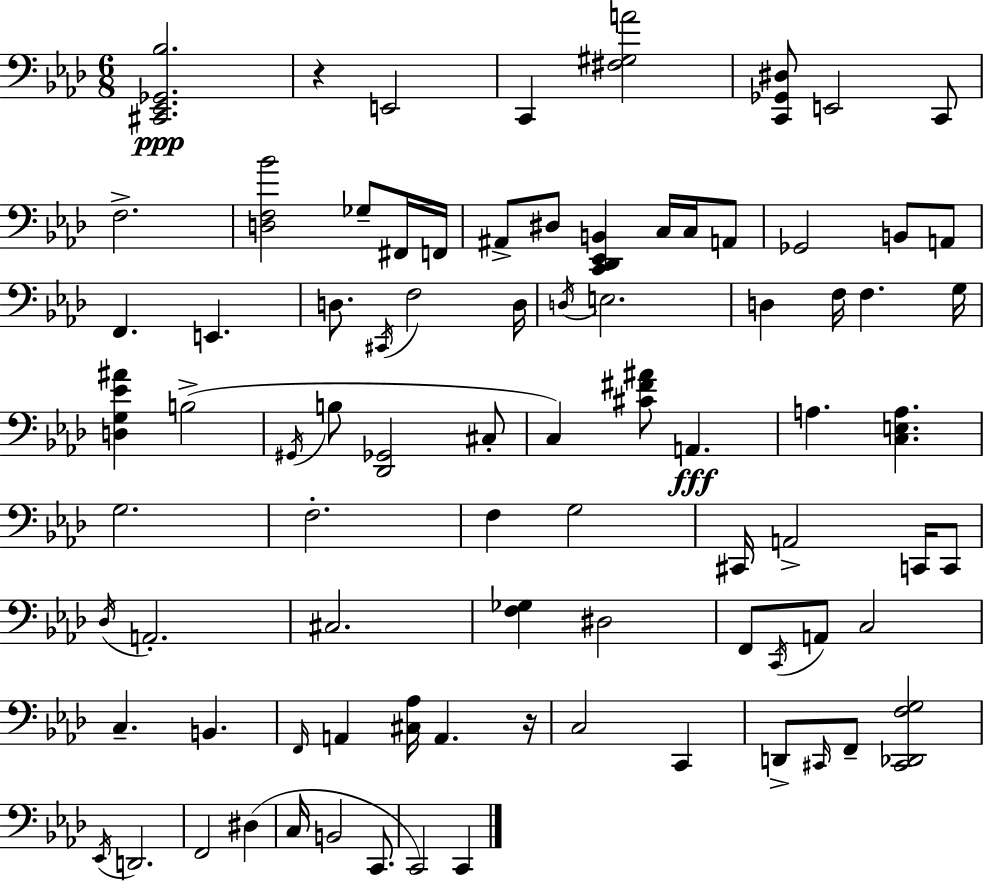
{
  \clef bass
  \numericTimeSignature
  \time 6/8
  \key aes \major
  <cis, ees, ges, bes>2.\ppp | r4 e,2 | c,4 <fis gis a'>2 | <c, ges, dis>8 e,2 c,8 | \break f2.-> | <d f bes'>2 ges8-- fis,16 f,16 | ais,8-> dis8 <c, des, ees, b,>4 c16 c16 a,8 | ges,2 b,8 a,8 | \break f,4. e,4. | d8. \acciaccatura { cis,16 } f2 d16 | \acciaccatura { d16 } e2. | d4 f16 f4. g16 | \break <d g ees' ais'>4 b2->( | \acciaccatura { gis,16 } b8 <des, ges,>2 cis8-. | c4) <cis' fis' ais'>8 a,4.\fff | a4. <c e a>4. | \break g2. | f2.-. | f4 g2 | cis,16 a,2-> c,16 c,8 | \break \acciaccatura { des16 } a,2.-. | cis2. | <f ges>4 dis2 | f,8 \acciaccatura { c,16 } a,8 c2 | \break c4.-- b,4. | \grace { f,16 } a,4 <cis aes>16 a,4. r16 | c2 c,4 | d,8-> \grace { cis,16 } f,8-- <cis, des, f g>2 | \break \acciaccatura { ees,16 } d,2. | f,2 dis4( | c16 b,2 c,8. | c,2) c,4 | \break \bar "|."
}